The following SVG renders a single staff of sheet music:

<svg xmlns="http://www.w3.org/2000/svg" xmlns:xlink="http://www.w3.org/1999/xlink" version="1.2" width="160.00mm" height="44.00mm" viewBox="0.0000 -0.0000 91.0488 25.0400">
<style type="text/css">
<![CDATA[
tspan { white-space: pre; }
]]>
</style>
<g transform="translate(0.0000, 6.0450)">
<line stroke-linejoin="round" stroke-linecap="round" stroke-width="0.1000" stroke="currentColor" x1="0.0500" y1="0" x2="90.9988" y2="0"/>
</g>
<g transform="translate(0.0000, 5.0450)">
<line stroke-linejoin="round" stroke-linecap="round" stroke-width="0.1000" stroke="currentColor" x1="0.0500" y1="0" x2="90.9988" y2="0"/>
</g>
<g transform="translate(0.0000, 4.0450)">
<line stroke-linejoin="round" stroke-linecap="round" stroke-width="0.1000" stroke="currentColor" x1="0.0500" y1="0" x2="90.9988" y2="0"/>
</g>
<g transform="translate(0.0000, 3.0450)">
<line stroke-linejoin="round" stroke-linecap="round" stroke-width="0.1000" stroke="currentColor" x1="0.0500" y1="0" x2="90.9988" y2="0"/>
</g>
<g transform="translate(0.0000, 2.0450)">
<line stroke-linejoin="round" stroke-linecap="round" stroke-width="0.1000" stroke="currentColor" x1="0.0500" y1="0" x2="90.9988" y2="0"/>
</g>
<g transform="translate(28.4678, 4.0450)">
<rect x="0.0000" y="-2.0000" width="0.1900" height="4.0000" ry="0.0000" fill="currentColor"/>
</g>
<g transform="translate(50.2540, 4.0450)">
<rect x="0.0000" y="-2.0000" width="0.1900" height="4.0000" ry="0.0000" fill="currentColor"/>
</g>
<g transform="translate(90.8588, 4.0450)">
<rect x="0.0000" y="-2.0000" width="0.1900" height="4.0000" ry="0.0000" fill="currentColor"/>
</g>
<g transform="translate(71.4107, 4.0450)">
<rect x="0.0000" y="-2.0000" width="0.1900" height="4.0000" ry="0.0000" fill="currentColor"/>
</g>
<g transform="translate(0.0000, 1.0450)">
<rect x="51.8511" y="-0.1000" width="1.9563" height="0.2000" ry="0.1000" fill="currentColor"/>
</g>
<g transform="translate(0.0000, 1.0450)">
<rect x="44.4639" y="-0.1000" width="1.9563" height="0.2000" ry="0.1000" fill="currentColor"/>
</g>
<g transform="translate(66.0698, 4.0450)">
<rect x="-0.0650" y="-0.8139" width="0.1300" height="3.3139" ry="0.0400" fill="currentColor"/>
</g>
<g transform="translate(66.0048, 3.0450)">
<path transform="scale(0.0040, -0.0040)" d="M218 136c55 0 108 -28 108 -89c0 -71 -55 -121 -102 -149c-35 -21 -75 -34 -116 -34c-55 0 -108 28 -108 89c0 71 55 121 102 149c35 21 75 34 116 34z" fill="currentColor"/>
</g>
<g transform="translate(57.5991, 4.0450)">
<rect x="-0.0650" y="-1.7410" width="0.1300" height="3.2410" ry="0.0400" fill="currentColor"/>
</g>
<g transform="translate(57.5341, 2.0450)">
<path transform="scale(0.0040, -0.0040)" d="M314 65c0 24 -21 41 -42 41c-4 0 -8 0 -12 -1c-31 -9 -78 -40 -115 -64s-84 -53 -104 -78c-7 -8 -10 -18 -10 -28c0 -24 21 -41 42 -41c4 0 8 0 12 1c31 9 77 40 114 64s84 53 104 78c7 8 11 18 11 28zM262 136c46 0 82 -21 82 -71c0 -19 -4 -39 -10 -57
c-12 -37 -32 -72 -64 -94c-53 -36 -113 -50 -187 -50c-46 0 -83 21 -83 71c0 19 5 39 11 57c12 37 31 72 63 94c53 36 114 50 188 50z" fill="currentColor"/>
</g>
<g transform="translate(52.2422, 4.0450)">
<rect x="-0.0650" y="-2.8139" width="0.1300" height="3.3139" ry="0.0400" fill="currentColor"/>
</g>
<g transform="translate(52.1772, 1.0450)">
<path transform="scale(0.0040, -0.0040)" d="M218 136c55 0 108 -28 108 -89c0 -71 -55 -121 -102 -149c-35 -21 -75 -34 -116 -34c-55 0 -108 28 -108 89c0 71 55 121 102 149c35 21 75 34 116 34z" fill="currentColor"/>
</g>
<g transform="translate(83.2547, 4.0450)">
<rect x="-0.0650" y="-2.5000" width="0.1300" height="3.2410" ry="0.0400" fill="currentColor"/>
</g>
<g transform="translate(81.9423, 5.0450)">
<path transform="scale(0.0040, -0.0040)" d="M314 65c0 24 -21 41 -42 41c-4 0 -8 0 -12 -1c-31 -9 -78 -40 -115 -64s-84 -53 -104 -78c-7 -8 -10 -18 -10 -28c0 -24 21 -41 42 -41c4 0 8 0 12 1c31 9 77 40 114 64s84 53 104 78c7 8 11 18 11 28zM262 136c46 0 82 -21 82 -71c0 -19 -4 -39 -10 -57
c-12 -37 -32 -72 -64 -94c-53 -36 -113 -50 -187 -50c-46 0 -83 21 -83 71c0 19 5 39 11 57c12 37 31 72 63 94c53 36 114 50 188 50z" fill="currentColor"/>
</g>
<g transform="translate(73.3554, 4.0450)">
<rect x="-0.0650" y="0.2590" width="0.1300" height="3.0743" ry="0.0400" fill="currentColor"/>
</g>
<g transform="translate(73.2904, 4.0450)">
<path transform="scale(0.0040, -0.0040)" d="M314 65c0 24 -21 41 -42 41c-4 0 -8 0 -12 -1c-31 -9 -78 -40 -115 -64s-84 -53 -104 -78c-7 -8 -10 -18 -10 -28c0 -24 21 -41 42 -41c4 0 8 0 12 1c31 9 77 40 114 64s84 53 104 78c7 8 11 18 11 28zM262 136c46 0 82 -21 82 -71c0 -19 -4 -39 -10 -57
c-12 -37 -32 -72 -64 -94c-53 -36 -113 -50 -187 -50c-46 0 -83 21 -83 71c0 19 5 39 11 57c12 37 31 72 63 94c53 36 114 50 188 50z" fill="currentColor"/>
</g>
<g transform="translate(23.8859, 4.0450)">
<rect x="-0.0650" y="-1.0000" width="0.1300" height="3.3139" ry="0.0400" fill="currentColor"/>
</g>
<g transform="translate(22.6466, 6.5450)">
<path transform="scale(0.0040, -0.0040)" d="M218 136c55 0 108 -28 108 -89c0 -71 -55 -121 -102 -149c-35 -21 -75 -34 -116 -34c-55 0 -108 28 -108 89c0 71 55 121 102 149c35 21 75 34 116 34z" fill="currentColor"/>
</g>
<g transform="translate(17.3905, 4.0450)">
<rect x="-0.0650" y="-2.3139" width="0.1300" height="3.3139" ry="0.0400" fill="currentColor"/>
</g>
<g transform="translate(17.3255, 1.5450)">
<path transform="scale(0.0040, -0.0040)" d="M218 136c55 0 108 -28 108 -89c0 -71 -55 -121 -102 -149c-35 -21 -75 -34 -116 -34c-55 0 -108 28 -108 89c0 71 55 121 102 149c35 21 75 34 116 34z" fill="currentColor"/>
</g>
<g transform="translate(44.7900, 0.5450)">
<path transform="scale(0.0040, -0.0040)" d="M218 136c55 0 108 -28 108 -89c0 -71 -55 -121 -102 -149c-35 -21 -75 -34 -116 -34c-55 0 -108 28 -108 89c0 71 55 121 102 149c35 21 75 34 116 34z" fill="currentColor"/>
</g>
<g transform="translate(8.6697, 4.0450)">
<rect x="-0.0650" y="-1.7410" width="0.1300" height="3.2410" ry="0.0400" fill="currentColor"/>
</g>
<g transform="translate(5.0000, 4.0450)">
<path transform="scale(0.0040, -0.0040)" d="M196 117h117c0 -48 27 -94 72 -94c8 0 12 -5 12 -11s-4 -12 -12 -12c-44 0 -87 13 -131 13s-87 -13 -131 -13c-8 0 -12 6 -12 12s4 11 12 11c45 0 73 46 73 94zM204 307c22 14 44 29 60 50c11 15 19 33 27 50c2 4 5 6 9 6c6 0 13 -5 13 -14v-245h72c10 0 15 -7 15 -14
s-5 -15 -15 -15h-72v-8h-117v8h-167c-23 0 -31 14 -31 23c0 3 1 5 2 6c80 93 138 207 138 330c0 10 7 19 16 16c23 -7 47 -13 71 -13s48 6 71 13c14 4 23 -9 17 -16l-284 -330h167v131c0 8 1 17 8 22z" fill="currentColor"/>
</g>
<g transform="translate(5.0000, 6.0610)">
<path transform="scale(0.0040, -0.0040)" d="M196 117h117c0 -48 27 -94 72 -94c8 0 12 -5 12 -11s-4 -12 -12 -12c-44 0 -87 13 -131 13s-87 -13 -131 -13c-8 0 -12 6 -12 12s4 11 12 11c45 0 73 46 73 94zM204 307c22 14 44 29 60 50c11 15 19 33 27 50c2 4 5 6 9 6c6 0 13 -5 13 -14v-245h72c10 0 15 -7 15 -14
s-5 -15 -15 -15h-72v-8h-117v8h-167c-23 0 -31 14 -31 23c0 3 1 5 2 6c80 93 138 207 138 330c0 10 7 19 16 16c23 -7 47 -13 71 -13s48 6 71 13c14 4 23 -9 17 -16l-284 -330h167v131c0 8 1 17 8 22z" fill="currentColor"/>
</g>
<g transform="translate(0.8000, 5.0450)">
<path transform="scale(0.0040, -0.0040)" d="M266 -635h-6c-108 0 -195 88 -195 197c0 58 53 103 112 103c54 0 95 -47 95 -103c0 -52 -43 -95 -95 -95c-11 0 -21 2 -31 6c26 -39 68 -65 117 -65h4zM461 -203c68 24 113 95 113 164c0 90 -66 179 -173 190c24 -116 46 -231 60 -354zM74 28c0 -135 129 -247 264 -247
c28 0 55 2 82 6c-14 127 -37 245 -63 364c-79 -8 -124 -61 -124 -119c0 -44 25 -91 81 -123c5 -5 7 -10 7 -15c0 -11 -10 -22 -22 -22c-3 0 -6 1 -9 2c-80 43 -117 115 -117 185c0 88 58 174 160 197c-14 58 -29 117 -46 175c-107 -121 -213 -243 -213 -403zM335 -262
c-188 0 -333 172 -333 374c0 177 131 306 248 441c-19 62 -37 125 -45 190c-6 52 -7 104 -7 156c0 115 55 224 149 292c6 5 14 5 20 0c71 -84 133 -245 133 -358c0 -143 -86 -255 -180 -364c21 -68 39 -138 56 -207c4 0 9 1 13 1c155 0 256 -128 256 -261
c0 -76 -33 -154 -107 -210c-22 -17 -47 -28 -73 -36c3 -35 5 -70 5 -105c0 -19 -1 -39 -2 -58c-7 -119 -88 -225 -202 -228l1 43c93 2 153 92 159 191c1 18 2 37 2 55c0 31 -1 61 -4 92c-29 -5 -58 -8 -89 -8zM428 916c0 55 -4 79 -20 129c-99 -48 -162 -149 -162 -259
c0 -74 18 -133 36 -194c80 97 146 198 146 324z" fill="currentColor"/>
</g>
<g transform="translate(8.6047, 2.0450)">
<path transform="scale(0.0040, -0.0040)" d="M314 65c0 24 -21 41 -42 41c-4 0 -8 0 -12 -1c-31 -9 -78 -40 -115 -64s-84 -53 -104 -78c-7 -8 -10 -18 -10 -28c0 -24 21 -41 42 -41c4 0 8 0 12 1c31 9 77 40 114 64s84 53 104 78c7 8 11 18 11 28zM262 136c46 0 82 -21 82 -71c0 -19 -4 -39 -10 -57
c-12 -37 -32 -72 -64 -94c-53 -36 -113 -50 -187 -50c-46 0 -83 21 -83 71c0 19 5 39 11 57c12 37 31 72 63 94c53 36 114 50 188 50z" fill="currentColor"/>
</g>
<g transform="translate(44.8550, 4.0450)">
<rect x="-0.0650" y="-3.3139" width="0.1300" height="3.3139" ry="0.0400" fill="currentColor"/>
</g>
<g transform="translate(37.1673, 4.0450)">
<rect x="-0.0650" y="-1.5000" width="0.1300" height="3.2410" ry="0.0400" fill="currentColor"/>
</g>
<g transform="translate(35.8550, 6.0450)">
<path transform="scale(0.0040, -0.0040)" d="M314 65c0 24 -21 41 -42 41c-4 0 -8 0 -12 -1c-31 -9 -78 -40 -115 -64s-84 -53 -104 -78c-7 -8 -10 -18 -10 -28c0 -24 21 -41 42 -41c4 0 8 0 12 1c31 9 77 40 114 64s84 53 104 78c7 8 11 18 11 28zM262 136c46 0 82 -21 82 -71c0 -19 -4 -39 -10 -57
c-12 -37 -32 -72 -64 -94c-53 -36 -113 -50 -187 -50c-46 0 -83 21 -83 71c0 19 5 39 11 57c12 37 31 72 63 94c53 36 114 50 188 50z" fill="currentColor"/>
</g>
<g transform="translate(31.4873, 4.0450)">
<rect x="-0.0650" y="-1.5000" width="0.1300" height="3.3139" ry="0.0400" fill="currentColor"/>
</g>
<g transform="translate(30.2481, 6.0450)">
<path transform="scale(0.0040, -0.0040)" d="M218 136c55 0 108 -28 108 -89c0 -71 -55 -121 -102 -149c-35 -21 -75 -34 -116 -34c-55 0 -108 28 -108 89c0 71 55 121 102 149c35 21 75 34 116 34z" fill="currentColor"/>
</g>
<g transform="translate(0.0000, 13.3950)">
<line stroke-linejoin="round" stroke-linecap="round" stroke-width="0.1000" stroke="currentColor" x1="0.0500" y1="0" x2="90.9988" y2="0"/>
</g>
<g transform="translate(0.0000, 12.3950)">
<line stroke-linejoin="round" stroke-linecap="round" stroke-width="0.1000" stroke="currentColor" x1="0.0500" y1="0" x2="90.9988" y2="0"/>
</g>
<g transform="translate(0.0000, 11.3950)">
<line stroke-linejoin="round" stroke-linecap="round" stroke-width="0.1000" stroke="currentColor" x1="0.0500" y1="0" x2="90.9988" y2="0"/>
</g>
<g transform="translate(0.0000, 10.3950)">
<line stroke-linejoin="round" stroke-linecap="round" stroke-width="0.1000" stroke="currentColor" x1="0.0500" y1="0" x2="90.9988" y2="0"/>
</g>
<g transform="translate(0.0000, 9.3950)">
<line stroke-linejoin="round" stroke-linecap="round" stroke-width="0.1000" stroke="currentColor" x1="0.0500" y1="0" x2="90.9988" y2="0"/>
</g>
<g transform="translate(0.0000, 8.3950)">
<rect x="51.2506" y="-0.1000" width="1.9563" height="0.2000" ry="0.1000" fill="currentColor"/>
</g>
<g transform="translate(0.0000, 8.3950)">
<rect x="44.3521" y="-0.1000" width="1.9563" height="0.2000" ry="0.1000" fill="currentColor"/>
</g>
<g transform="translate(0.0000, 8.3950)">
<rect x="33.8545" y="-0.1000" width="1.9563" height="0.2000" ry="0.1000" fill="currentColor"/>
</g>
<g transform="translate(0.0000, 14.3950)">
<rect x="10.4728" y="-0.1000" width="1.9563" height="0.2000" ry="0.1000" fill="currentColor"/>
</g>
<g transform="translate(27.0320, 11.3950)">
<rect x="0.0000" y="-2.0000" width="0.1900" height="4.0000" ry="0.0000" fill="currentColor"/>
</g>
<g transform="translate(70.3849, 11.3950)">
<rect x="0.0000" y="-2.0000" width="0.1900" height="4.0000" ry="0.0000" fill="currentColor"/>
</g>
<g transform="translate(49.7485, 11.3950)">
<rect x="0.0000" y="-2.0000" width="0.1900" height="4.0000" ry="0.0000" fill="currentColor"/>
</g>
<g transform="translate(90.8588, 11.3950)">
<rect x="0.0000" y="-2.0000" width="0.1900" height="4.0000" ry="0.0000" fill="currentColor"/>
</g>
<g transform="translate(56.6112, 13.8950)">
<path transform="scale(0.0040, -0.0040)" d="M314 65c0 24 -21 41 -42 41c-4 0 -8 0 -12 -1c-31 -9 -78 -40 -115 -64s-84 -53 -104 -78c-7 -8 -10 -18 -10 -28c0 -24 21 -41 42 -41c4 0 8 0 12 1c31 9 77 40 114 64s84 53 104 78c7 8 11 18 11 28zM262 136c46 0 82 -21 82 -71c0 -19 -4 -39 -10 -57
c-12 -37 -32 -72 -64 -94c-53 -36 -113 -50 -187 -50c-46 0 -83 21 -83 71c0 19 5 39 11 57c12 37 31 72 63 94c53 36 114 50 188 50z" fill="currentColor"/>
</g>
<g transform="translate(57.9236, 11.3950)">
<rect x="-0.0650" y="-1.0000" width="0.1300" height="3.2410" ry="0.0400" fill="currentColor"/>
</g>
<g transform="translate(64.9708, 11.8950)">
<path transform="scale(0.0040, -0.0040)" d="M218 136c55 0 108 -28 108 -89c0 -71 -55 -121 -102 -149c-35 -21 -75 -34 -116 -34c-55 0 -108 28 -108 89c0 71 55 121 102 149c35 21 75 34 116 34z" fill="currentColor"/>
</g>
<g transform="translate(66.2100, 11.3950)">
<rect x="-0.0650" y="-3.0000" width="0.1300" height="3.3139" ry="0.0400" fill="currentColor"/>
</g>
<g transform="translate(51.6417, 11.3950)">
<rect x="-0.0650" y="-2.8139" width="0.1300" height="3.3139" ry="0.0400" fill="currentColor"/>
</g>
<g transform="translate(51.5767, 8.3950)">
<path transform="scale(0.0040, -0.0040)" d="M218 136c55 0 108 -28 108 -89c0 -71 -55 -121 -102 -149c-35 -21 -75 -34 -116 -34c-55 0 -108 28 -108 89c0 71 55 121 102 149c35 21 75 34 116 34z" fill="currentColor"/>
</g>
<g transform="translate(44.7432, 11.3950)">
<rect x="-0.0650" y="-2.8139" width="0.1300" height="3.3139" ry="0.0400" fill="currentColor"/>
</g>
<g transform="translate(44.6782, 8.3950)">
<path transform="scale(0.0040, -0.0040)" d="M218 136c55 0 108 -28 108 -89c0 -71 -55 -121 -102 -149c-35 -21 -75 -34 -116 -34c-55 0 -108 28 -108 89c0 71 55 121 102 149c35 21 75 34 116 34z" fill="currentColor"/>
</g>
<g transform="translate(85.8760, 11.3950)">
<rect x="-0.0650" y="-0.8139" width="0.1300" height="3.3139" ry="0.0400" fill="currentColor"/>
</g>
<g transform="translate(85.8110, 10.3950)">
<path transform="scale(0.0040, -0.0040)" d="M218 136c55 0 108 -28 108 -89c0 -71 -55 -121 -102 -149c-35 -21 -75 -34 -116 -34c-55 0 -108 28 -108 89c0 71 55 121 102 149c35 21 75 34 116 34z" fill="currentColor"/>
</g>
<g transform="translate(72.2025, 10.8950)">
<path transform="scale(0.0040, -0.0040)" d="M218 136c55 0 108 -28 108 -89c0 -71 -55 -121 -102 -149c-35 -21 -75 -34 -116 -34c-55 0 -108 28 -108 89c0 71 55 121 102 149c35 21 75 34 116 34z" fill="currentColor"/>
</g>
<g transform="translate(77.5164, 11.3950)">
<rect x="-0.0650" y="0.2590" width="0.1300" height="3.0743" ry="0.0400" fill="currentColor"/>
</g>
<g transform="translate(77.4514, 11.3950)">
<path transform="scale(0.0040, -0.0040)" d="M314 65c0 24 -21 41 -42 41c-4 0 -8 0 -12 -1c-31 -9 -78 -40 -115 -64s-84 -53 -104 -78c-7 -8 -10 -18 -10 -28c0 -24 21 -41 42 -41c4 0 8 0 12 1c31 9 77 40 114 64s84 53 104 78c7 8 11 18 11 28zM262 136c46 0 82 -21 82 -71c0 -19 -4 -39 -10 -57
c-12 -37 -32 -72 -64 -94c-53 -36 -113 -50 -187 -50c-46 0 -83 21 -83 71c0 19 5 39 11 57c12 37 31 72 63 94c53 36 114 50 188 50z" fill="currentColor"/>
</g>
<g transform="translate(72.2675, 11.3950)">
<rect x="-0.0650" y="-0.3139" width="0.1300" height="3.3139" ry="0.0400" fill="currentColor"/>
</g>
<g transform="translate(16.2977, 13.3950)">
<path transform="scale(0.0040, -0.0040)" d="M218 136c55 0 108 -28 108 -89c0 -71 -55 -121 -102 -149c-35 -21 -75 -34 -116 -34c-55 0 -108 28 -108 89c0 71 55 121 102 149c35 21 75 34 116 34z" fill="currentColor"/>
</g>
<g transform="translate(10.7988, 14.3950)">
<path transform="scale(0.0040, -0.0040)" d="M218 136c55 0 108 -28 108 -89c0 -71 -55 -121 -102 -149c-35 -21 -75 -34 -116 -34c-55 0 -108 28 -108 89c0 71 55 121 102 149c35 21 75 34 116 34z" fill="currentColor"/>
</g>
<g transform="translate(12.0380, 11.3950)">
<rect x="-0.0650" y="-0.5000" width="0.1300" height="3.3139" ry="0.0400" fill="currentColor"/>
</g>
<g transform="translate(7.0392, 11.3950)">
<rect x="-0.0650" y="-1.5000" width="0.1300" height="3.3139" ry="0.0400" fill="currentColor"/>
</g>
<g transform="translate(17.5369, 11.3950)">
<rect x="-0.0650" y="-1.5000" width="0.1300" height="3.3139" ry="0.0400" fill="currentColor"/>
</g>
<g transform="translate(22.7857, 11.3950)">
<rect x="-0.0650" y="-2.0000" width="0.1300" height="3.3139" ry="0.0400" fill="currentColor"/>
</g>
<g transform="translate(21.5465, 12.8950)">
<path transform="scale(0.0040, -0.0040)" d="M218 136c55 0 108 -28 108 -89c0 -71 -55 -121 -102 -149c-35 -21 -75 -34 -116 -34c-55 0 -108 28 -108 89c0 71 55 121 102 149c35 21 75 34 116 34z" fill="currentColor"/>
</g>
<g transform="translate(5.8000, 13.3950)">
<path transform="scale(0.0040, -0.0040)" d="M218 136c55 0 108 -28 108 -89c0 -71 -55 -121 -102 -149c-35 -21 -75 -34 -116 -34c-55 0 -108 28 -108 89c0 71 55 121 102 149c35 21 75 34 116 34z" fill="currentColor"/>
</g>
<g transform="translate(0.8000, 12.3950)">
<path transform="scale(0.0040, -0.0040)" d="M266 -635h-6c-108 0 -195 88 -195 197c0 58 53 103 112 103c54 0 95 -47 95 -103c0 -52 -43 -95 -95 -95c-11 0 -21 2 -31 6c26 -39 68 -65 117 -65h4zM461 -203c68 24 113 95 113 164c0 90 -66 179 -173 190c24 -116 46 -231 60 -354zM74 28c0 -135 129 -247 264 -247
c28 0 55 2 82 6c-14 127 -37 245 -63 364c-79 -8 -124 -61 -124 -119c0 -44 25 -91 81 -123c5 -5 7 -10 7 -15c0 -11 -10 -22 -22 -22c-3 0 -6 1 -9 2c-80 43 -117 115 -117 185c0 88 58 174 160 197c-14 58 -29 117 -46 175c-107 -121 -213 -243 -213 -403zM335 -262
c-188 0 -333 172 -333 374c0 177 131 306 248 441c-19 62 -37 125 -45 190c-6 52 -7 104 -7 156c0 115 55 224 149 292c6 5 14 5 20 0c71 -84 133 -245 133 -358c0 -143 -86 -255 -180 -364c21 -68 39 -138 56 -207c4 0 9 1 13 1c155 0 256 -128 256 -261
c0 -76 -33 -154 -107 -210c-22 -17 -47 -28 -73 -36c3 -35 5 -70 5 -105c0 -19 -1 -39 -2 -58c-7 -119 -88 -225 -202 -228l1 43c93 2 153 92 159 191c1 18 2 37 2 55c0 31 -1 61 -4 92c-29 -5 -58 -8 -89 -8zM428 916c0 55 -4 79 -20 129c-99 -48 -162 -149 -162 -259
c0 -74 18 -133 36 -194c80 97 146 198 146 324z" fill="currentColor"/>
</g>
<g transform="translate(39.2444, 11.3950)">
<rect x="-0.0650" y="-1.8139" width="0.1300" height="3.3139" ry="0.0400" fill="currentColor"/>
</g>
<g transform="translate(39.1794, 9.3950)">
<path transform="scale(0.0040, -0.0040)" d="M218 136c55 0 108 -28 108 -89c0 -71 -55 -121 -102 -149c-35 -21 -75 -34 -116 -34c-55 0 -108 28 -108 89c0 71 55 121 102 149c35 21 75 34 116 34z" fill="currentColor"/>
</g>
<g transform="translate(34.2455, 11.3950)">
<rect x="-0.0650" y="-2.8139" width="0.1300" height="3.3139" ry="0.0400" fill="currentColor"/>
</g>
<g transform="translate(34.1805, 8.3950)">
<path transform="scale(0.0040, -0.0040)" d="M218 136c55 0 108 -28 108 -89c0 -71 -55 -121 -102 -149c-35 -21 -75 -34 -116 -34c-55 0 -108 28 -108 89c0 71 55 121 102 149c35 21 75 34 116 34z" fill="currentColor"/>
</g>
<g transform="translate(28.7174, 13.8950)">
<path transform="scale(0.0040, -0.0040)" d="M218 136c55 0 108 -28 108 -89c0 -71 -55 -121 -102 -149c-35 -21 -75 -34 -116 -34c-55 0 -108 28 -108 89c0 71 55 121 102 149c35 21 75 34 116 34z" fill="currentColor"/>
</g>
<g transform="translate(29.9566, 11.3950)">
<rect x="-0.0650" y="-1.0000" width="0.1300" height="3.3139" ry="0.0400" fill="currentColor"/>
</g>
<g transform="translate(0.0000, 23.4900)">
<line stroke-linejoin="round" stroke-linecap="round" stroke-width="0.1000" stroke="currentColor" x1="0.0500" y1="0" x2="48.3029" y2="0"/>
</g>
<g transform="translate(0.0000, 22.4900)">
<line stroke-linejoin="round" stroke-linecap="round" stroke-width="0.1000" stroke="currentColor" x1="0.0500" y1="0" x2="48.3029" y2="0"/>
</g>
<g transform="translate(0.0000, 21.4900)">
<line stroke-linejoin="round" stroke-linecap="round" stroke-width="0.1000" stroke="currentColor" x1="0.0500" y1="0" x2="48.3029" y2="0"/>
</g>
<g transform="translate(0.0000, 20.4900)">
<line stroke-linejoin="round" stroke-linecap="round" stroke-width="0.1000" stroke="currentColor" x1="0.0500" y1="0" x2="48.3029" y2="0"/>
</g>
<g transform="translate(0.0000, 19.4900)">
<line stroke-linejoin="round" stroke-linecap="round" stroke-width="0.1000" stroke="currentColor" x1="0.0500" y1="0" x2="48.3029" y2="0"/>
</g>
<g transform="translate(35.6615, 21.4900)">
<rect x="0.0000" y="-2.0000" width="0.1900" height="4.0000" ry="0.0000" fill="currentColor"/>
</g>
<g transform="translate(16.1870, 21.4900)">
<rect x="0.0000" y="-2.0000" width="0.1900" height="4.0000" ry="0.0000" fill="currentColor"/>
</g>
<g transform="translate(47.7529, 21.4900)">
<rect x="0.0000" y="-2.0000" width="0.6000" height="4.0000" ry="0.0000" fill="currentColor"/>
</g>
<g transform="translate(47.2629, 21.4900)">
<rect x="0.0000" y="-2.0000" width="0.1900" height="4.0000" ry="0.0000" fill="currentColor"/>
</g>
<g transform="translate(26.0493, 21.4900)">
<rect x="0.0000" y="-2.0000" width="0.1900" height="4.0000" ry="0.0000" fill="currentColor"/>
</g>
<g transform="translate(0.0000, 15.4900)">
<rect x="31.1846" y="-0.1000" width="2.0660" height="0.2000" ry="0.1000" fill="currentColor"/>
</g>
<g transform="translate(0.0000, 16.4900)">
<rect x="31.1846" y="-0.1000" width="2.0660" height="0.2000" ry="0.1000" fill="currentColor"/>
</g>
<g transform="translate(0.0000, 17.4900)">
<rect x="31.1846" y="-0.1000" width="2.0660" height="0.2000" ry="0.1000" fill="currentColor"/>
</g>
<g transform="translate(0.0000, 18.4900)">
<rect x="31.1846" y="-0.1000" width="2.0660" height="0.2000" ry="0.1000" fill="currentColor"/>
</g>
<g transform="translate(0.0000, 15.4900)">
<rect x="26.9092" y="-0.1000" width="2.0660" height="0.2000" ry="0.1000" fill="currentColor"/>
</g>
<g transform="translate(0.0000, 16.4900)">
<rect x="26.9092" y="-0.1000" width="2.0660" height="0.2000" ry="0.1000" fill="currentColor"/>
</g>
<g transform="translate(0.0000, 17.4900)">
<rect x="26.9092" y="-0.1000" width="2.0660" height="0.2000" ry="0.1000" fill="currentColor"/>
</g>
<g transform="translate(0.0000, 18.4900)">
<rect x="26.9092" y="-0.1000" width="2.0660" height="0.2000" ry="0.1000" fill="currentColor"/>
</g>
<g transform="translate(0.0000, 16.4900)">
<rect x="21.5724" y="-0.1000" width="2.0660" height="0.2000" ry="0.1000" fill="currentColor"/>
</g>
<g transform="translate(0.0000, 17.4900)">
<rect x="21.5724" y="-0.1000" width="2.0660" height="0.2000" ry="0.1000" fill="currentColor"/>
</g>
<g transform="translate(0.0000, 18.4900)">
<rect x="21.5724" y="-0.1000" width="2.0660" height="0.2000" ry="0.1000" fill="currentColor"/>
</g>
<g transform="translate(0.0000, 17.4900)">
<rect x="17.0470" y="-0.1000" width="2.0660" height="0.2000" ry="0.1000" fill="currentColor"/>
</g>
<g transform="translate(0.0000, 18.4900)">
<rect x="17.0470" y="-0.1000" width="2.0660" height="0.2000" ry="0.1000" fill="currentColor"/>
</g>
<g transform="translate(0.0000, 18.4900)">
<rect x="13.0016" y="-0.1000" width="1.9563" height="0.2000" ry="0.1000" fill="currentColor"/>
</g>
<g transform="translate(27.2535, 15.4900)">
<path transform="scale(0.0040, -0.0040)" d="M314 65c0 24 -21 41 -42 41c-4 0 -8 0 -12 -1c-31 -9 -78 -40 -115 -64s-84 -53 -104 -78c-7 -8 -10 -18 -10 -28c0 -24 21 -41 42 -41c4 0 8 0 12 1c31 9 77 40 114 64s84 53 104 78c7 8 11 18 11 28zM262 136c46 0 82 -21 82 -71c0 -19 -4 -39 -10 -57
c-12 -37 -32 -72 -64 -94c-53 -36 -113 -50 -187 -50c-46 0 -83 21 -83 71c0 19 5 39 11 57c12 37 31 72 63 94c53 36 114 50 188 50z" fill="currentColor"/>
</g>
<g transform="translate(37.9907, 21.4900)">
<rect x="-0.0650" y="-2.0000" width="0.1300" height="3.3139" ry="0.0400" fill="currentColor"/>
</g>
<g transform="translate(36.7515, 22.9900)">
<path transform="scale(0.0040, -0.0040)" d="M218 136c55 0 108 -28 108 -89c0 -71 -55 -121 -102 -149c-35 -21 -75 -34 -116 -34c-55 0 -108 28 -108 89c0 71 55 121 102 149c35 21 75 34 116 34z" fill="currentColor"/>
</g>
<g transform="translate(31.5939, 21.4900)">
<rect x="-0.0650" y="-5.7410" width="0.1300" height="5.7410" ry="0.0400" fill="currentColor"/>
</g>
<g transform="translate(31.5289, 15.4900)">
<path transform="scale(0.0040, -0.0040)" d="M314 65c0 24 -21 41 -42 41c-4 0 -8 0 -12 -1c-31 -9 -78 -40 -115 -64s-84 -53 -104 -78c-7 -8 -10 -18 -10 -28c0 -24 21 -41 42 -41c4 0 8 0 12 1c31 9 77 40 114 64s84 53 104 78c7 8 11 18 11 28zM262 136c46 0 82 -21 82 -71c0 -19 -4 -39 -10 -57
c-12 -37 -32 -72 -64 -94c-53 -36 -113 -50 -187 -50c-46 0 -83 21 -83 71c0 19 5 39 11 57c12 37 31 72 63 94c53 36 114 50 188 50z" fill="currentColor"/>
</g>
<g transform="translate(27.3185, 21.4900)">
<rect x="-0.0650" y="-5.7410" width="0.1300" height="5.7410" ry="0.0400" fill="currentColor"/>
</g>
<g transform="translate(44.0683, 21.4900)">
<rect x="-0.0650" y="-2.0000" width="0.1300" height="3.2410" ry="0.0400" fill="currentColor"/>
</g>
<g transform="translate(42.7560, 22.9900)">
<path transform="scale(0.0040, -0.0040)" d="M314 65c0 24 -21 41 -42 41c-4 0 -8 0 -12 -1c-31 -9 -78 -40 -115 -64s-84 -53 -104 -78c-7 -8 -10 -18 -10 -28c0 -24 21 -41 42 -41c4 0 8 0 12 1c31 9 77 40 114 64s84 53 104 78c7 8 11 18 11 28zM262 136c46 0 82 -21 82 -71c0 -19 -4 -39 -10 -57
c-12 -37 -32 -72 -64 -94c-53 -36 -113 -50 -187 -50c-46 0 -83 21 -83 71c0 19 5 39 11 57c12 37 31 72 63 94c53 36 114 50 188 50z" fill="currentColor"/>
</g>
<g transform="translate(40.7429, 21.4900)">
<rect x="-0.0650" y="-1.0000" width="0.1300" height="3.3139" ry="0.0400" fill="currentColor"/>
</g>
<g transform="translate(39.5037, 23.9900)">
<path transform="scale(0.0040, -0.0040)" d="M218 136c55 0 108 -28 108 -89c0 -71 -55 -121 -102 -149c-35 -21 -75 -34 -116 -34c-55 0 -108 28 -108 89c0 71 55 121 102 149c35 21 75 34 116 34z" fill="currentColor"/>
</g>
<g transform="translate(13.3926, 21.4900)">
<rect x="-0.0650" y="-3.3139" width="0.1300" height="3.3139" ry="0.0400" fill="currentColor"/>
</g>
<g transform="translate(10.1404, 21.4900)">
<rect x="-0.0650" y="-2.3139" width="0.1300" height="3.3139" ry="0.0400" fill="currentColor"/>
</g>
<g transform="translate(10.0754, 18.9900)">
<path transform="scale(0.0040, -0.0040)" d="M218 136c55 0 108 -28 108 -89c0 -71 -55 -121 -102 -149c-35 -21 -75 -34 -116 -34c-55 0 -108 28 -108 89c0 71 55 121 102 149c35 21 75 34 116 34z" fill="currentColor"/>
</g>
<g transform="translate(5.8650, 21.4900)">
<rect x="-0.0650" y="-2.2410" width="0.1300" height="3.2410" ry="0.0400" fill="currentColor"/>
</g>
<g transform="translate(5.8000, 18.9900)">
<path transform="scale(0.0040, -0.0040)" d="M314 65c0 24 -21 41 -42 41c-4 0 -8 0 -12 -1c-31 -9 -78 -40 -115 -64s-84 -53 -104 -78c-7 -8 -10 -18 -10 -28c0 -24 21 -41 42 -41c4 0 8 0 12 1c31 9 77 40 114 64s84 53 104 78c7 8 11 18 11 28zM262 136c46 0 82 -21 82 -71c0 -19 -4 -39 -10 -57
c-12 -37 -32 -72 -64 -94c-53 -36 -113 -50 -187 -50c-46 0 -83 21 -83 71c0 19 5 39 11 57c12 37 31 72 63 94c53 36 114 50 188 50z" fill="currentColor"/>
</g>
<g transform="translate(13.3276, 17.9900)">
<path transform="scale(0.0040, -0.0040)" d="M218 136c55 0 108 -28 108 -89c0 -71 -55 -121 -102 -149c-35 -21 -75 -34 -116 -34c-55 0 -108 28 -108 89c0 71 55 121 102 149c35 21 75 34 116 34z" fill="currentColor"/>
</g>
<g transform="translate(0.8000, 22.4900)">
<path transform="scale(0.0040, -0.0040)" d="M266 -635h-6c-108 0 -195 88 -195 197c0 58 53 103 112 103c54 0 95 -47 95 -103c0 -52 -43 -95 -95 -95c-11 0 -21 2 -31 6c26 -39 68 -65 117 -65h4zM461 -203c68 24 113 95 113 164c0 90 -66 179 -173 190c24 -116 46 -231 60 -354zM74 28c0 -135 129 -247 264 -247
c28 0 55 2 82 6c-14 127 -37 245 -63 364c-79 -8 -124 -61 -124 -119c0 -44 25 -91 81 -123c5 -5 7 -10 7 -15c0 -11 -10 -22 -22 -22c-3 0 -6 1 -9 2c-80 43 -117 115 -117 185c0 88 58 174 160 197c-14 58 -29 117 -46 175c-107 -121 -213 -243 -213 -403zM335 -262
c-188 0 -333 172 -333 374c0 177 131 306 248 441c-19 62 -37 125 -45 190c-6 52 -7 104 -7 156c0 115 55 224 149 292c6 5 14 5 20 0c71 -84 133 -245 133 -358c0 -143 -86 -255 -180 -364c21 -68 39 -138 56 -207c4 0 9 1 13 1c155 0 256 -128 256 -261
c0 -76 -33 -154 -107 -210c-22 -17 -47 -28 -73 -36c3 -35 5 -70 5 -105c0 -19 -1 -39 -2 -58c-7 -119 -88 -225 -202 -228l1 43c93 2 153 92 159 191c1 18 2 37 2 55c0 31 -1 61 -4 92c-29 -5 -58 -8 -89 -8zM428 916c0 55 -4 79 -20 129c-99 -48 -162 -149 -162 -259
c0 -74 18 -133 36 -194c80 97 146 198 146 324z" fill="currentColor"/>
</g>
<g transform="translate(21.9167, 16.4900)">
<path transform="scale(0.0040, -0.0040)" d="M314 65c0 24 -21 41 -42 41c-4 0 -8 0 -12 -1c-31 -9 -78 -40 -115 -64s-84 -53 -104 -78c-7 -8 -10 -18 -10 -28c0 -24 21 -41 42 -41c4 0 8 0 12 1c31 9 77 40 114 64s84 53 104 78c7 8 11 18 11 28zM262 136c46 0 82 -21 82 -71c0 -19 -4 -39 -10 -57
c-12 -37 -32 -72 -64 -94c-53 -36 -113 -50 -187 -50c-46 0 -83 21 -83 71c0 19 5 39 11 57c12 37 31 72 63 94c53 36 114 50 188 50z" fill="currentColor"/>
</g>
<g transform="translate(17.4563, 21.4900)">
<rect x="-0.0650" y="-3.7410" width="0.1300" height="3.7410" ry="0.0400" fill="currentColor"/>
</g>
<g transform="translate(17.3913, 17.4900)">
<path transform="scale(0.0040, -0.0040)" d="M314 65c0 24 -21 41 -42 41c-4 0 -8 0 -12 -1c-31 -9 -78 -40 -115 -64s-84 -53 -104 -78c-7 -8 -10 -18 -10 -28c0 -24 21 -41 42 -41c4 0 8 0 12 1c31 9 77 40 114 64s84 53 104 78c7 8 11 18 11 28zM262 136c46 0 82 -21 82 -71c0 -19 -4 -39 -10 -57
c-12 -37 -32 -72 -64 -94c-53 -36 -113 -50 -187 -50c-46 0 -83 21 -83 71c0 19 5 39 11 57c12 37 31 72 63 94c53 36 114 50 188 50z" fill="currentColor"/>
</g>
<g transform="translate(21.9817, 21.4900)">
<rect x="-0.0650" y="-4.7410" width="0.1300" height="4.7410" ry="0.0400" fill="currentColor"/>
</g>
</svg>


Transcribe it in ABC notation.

X:1
T:
M:4/4
L:1/8
K:C
f4 g2 D2 | E2 E4 b2 | a2 f4 d2 | B4 G4 |
E2 C2 E2 F2 | D2 a2 f2 a2 | a2 D4 A2 | c2 B4 d2 |
g4 g2 b2 | c'4 e'4 | g'4 g'4 | F2 D2 F4 |]